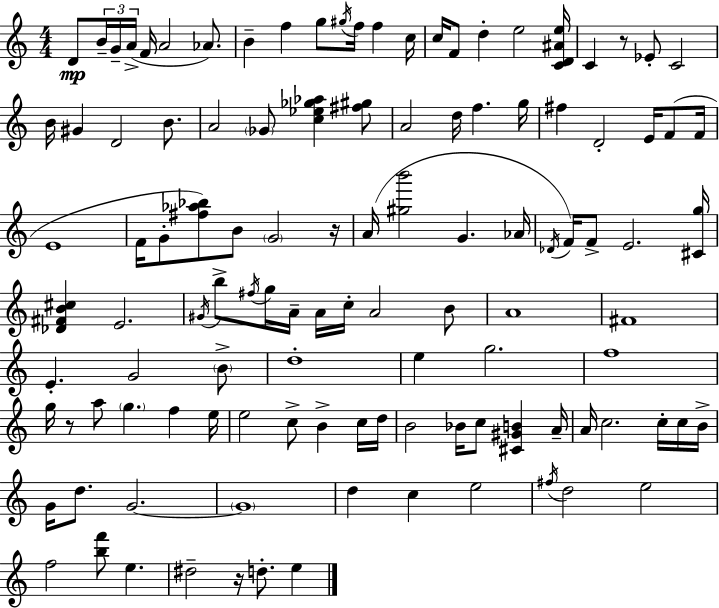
{
  \clef treble
  \numericTimeSignature
  \time 4/4
  \key c \major
  d'8\mp \tuplet 3/2 { b'16-- g'16-- a'16->( } f'16 a'2 aes'8.) | b'4-- f''4 g''8 \acciaccatura { gis''16 } f''16 f''4 c''16 | c''16 f'8 d''4-. e''2 <c' d' ais' e''>16 | c'4 r8 ees'8-. c'2 | \break b'16 gis'4 d'2 b'8. | a'2 \parenthesize ges'8 <c'' ees'' ges'' aes''>4 <fis'' gis''>8 | a'2 d''16 f''4. g''16 | fis''4 d'2-. e'16 f'8( f'16 | \break e'1 | f'16 g'8-. <fis'' aes'' bes''>8) b'8 \parenthesize g'2 r16 | a'16( <gis'' b'''>2 g'4. aes'16 | \acciaccatura { des'16 } f'16) f'8-> e'2. <cis' g''>16 | \break <des' fis' b' cis''>4 e'2. | \acciaccatura { gis'16 } b''8-> \acciaccatura { fis''16 } g''16 a'16-- a'16 c''16-. a'2 b'8 | a'1 | fis'1 | \break e'4.-. g'2 \parenthesize b'8-> | d''1-. | e''4 g''2. | f''1 | \break g''16 r8 a''8 \parenthesize g''4. f''4 e''16 | e''2 c''8-> b'4-> c''16 d''16 | b'2 bes'16 c''8 <cis' gis' b'>4 a'16-- | a'16 c''2. c''16-. c''16 b'16-> | \break g'16 d''8. g'2.~ | \parenthesize g'1 | d''4 c''4 e''2 | \acciaccatura { fis''16 } d''2 e''2 | \break f''2 <b'' f'''>8 e''4. | dis''2-- r16 d''8.-. e''4 | \bar "|."
}